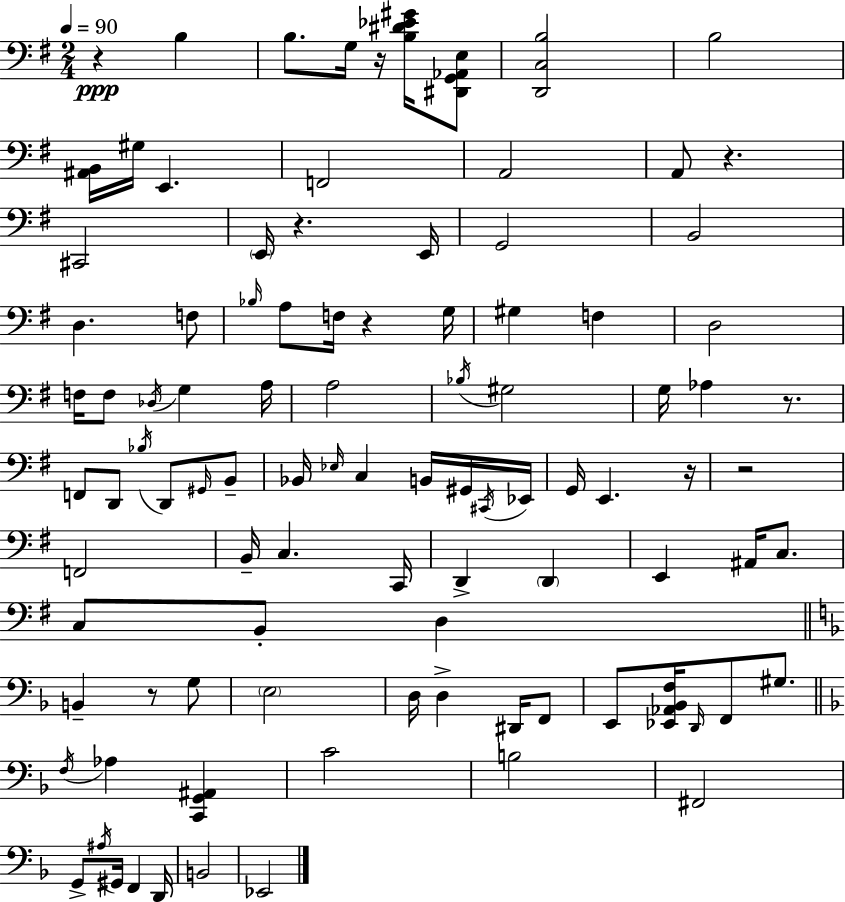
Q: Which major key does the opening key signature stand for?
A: G major